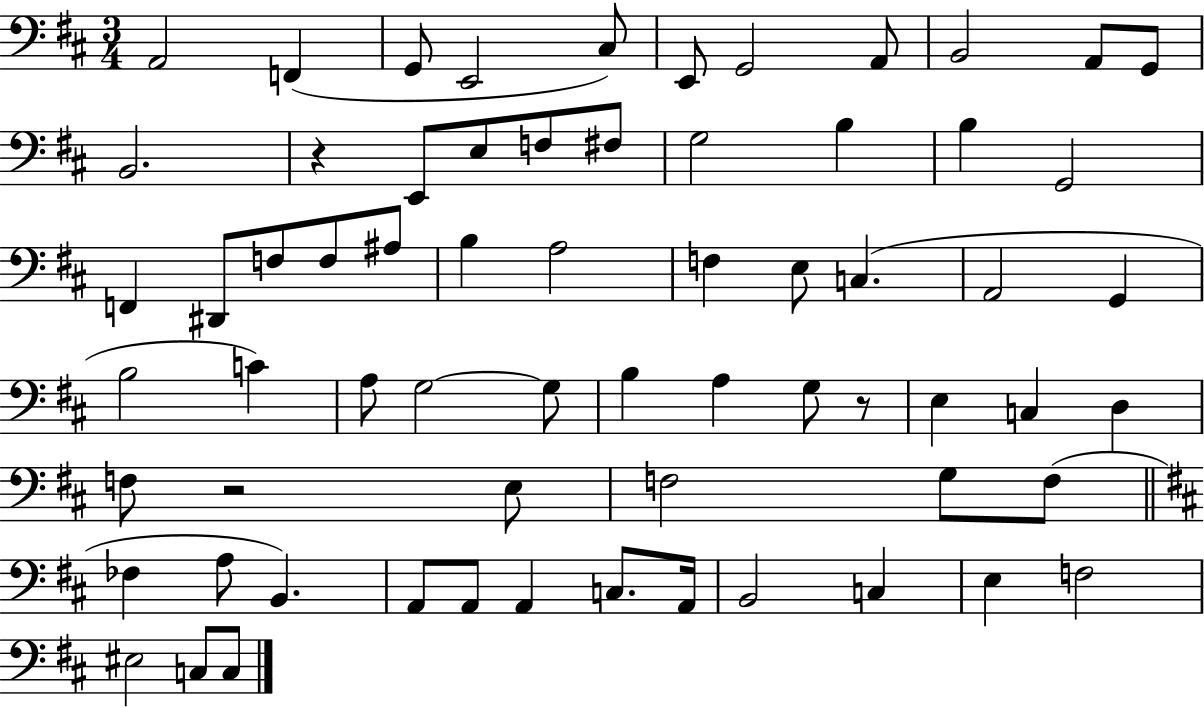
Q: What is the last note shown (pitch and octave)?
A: C3